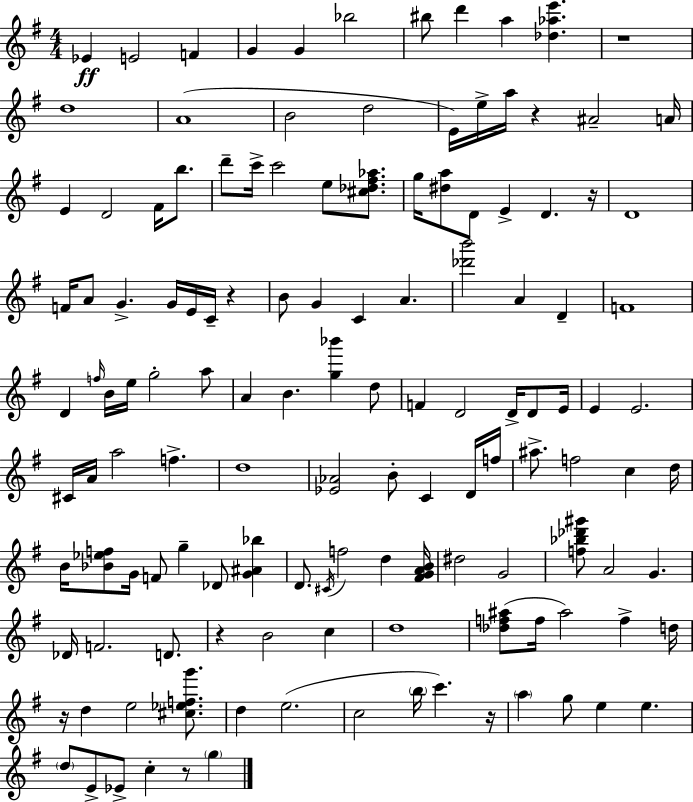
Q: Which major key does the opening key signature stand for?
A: G major